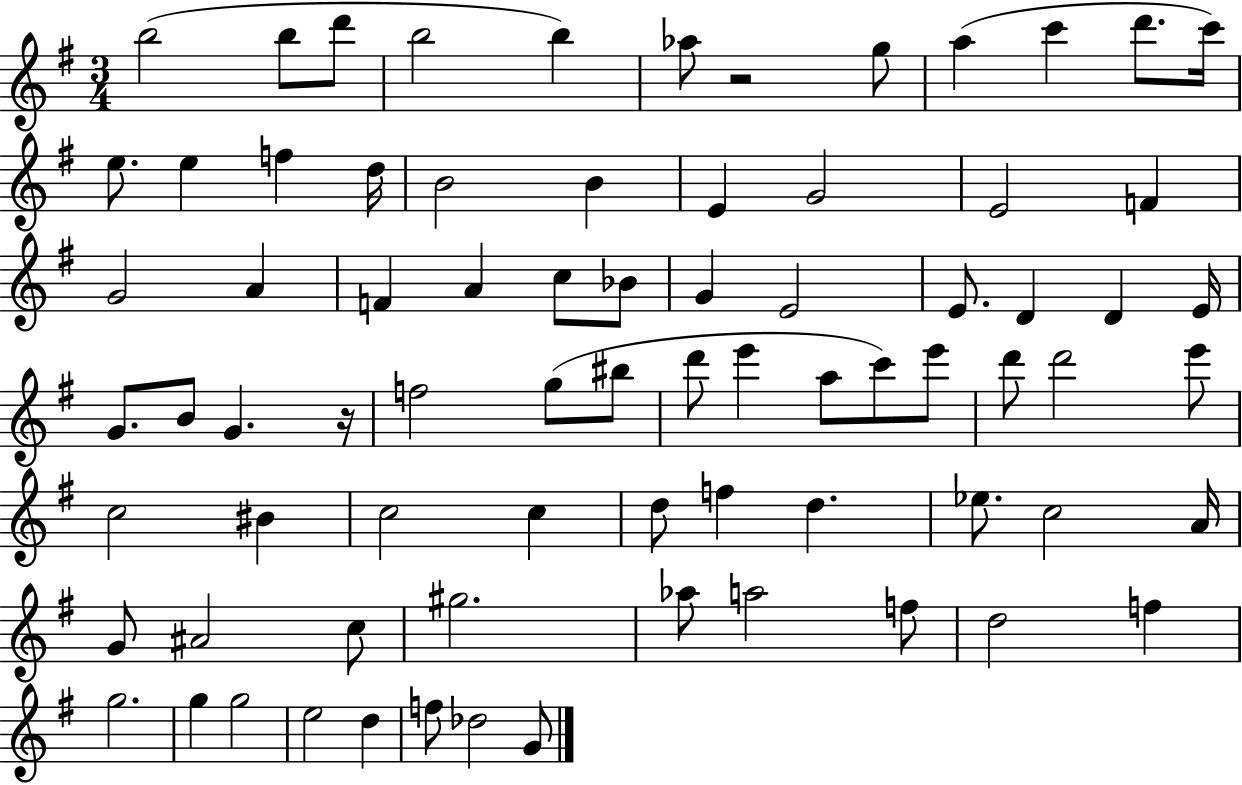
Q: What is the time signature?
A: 3/4